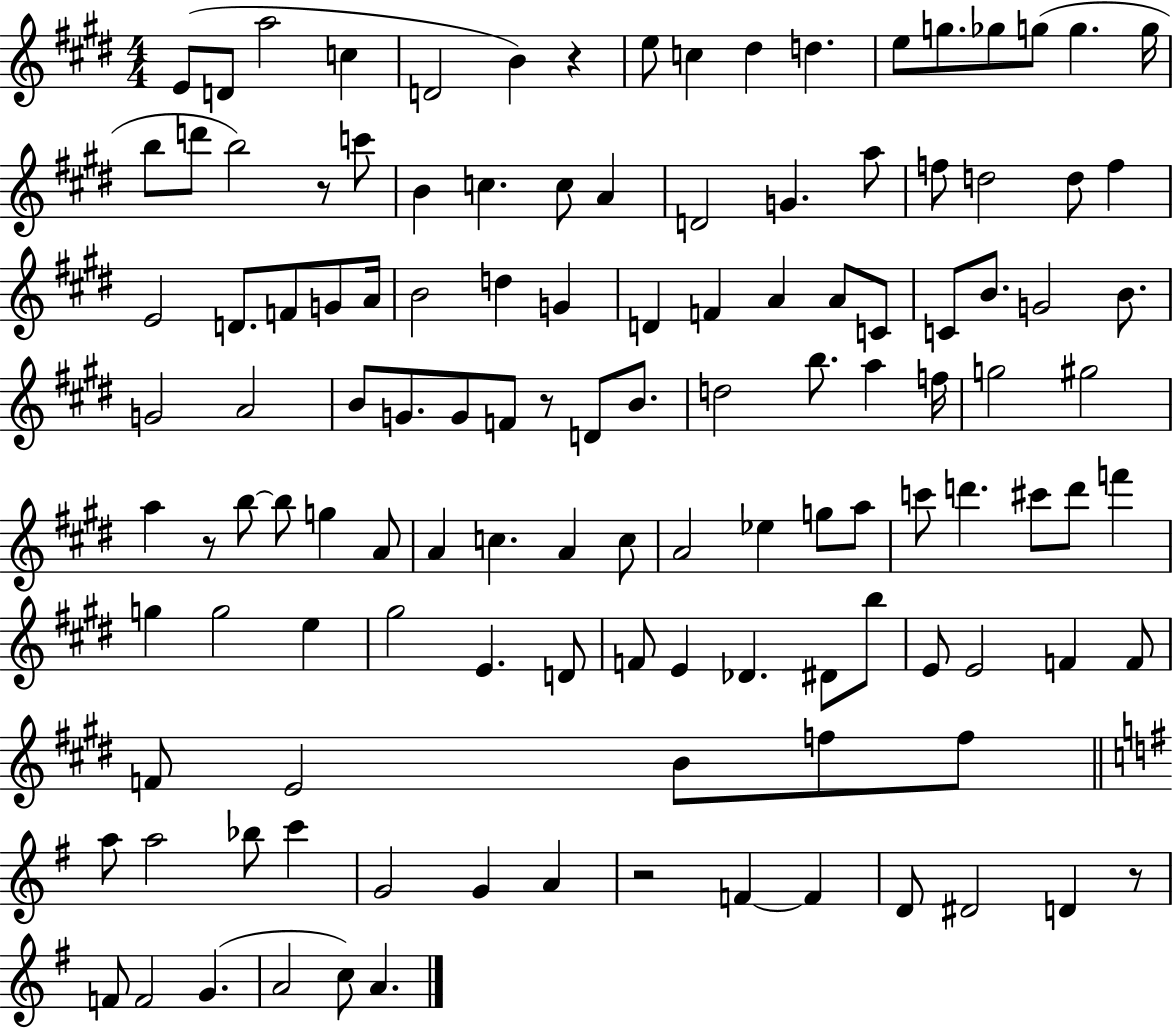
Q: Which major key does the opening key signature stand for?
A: E major